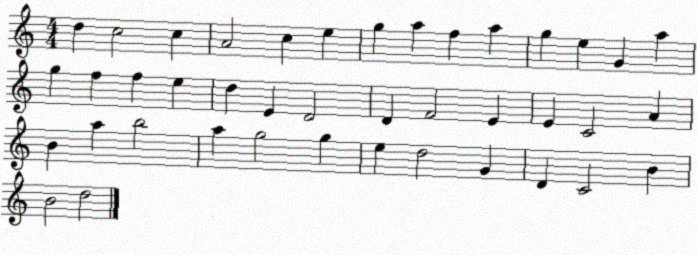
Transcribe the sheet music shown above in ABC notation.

X:1
T:
M:4/4
L:1/8
K:C
d2 c4 c2 | A4 c2 e2 | g2 a2 f2 a2 | g2 e2 G2 a2 |
g2 f2 f2 e2 | d2 E2 D4 | D2 F4 E2 | E2 C4 A2 |
B2 a2 b4 | a2 g4 g2 | e2 d4 G2 | D2 C4 B2 |
B4 d4 |]